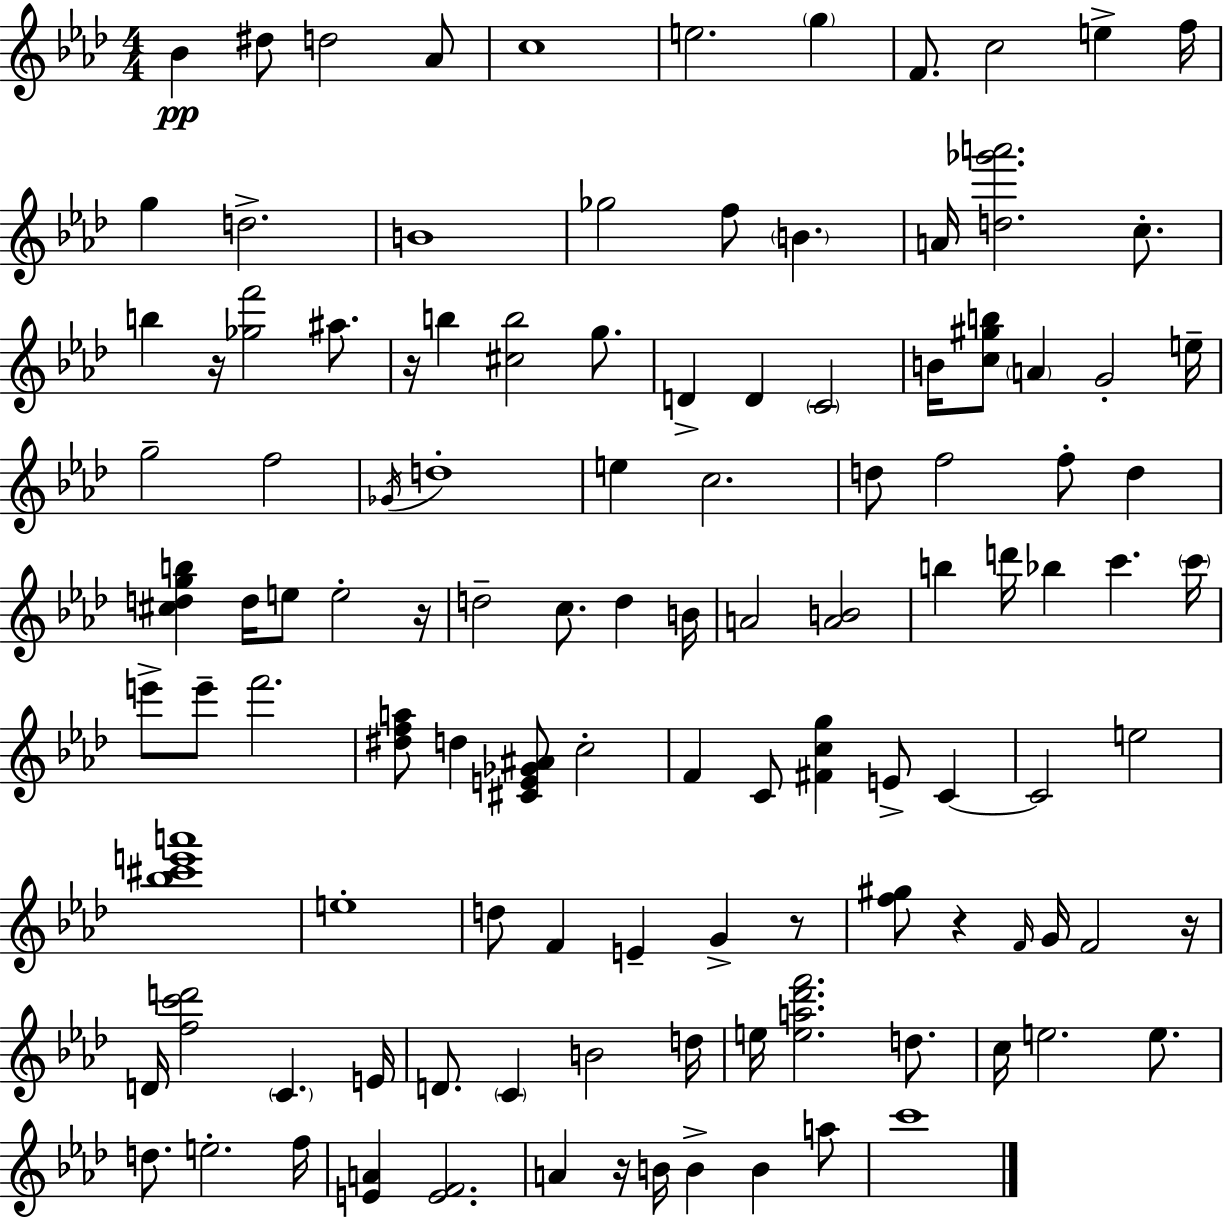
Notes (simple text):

Bb4/q D#5/e D5/h Ab4/e C5/w E5/h. G5/q F4/e. C5/h E5/q F5/s G5/q D5/h. B4/w Gb5/h F5/e B4/q. A4/s [D5,Gb6,A6]/h. C5/e. B5/q R/s [Gb5,F6]/h A#5/e. R/s B5/q [C#5,B5]/h G5/e. D4/q D4/q C4/h B4/s [C5,G#5,B5]/e A4/q G4/h E5/s G5/h F5/h {Gb4/s} D5/w E5/q C5/h. D5/e F5/h F5/e D5/q [C#5,D5,G5,B5]/q D5/s E5/e E5/h R/s D5/h C5/e. D5/q B4/s A4/h [A4,B4]/h B5/q D6/s Bb5/q C6/q. C6/s E6/e E6/e F6/h. [D#5,F5,A5]/e D5/q [C#4,E4,Gb4,A#4]/e C5/h F4/q C4/e [F#4,C5,G5]/q E4/e C4/q C4/h E5/h [Bb5,C#6,E6,A6]/w E5/w D5/e F4/q E4/q G4/q R/e [F5,G#5]/e R/q {F4/s} G4/s F4/h R/s D4/s [F5,C6,D6]/h C4/q. E4/s D4/e. C4/q B4/h D5/s E5/s [E5,A5,Db6,F6]/h. D5/e. C5/s E5/h. E5/e. D5/e. E5/h. F5/s [E4,A4]/q [E4,F4]/h. A4/q R/s B4/s B4/q B4/q A5/e C6/w